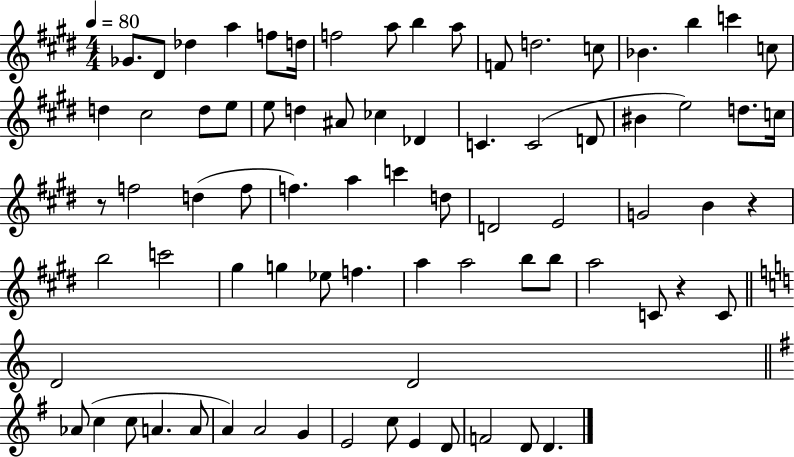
X:1
T:
M:4/4
L:1/8
Q:1/4=80
K:E
_G3/2 D _d2 a2 =f =d/2 | =f4 a b2 a | =F =d6 =c | _B3 =b2 =c'2 =c |
=d2 c4 =d e | e =d2 ^A _c2 _D2 | =C3 (=C4 =D | ^B2 e4) =d3/2 =c/2 |
z =f4 (=d2 =f | =f3) a2 =c'2 =d | =D4 E4 | =G4 B2 z2 |
b4 =c'4 | g2 =g2 _e =f3 | a2 a4 b b | a4 =C z2 =C ||
K:C
D4 D4 ||
K:G
(_A c2 c =A3 =A | A2) A4 G2 | E4 c E2 D | =F4 D D3 |]